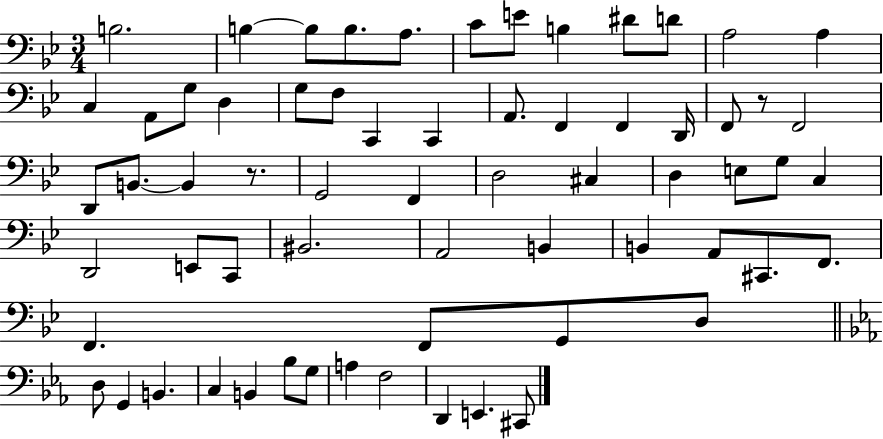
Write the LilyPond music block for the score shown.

{
  \clef bass
  \numericTimeSignature
  \time 3/4
  \key bes \major
  b2. | b4~ b8 b8. a8. | c'8 e'8 b4 dis'8 d'8 | a2 a4 | \break c4 a,8 g8 d4 | g8 f8 c,4 c,4 | a,8. f,4 f,4 d,16 | f,8 r8 f,2 | \break d,8 b,8.~ b,4 r8. | g,2 f,4 | d2 cis4 | d4 e8 g8 c4 | \break d,2 e,8 c,8 | bis,2. | a,2 b,4 | b,4 a,8 cis,8. f,8. | \break f,4. f,8 g,8 d8 | \bar "||" \break \key c \minor d8 g,4 b,4. | c4 b,4 bes8 g8 | a4 f2 | d,4 e,4. cis,8 | \break \bar "|."
}